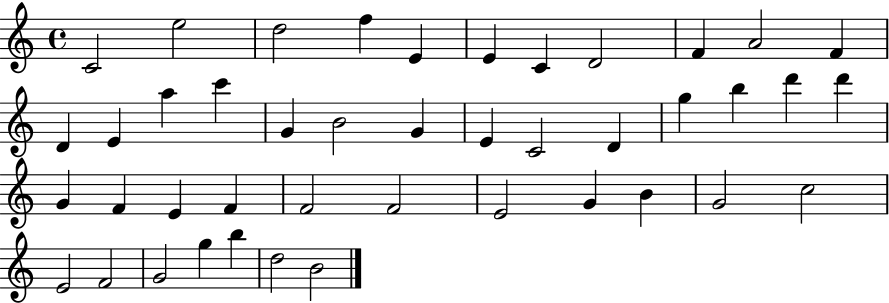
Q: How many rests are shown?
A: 0